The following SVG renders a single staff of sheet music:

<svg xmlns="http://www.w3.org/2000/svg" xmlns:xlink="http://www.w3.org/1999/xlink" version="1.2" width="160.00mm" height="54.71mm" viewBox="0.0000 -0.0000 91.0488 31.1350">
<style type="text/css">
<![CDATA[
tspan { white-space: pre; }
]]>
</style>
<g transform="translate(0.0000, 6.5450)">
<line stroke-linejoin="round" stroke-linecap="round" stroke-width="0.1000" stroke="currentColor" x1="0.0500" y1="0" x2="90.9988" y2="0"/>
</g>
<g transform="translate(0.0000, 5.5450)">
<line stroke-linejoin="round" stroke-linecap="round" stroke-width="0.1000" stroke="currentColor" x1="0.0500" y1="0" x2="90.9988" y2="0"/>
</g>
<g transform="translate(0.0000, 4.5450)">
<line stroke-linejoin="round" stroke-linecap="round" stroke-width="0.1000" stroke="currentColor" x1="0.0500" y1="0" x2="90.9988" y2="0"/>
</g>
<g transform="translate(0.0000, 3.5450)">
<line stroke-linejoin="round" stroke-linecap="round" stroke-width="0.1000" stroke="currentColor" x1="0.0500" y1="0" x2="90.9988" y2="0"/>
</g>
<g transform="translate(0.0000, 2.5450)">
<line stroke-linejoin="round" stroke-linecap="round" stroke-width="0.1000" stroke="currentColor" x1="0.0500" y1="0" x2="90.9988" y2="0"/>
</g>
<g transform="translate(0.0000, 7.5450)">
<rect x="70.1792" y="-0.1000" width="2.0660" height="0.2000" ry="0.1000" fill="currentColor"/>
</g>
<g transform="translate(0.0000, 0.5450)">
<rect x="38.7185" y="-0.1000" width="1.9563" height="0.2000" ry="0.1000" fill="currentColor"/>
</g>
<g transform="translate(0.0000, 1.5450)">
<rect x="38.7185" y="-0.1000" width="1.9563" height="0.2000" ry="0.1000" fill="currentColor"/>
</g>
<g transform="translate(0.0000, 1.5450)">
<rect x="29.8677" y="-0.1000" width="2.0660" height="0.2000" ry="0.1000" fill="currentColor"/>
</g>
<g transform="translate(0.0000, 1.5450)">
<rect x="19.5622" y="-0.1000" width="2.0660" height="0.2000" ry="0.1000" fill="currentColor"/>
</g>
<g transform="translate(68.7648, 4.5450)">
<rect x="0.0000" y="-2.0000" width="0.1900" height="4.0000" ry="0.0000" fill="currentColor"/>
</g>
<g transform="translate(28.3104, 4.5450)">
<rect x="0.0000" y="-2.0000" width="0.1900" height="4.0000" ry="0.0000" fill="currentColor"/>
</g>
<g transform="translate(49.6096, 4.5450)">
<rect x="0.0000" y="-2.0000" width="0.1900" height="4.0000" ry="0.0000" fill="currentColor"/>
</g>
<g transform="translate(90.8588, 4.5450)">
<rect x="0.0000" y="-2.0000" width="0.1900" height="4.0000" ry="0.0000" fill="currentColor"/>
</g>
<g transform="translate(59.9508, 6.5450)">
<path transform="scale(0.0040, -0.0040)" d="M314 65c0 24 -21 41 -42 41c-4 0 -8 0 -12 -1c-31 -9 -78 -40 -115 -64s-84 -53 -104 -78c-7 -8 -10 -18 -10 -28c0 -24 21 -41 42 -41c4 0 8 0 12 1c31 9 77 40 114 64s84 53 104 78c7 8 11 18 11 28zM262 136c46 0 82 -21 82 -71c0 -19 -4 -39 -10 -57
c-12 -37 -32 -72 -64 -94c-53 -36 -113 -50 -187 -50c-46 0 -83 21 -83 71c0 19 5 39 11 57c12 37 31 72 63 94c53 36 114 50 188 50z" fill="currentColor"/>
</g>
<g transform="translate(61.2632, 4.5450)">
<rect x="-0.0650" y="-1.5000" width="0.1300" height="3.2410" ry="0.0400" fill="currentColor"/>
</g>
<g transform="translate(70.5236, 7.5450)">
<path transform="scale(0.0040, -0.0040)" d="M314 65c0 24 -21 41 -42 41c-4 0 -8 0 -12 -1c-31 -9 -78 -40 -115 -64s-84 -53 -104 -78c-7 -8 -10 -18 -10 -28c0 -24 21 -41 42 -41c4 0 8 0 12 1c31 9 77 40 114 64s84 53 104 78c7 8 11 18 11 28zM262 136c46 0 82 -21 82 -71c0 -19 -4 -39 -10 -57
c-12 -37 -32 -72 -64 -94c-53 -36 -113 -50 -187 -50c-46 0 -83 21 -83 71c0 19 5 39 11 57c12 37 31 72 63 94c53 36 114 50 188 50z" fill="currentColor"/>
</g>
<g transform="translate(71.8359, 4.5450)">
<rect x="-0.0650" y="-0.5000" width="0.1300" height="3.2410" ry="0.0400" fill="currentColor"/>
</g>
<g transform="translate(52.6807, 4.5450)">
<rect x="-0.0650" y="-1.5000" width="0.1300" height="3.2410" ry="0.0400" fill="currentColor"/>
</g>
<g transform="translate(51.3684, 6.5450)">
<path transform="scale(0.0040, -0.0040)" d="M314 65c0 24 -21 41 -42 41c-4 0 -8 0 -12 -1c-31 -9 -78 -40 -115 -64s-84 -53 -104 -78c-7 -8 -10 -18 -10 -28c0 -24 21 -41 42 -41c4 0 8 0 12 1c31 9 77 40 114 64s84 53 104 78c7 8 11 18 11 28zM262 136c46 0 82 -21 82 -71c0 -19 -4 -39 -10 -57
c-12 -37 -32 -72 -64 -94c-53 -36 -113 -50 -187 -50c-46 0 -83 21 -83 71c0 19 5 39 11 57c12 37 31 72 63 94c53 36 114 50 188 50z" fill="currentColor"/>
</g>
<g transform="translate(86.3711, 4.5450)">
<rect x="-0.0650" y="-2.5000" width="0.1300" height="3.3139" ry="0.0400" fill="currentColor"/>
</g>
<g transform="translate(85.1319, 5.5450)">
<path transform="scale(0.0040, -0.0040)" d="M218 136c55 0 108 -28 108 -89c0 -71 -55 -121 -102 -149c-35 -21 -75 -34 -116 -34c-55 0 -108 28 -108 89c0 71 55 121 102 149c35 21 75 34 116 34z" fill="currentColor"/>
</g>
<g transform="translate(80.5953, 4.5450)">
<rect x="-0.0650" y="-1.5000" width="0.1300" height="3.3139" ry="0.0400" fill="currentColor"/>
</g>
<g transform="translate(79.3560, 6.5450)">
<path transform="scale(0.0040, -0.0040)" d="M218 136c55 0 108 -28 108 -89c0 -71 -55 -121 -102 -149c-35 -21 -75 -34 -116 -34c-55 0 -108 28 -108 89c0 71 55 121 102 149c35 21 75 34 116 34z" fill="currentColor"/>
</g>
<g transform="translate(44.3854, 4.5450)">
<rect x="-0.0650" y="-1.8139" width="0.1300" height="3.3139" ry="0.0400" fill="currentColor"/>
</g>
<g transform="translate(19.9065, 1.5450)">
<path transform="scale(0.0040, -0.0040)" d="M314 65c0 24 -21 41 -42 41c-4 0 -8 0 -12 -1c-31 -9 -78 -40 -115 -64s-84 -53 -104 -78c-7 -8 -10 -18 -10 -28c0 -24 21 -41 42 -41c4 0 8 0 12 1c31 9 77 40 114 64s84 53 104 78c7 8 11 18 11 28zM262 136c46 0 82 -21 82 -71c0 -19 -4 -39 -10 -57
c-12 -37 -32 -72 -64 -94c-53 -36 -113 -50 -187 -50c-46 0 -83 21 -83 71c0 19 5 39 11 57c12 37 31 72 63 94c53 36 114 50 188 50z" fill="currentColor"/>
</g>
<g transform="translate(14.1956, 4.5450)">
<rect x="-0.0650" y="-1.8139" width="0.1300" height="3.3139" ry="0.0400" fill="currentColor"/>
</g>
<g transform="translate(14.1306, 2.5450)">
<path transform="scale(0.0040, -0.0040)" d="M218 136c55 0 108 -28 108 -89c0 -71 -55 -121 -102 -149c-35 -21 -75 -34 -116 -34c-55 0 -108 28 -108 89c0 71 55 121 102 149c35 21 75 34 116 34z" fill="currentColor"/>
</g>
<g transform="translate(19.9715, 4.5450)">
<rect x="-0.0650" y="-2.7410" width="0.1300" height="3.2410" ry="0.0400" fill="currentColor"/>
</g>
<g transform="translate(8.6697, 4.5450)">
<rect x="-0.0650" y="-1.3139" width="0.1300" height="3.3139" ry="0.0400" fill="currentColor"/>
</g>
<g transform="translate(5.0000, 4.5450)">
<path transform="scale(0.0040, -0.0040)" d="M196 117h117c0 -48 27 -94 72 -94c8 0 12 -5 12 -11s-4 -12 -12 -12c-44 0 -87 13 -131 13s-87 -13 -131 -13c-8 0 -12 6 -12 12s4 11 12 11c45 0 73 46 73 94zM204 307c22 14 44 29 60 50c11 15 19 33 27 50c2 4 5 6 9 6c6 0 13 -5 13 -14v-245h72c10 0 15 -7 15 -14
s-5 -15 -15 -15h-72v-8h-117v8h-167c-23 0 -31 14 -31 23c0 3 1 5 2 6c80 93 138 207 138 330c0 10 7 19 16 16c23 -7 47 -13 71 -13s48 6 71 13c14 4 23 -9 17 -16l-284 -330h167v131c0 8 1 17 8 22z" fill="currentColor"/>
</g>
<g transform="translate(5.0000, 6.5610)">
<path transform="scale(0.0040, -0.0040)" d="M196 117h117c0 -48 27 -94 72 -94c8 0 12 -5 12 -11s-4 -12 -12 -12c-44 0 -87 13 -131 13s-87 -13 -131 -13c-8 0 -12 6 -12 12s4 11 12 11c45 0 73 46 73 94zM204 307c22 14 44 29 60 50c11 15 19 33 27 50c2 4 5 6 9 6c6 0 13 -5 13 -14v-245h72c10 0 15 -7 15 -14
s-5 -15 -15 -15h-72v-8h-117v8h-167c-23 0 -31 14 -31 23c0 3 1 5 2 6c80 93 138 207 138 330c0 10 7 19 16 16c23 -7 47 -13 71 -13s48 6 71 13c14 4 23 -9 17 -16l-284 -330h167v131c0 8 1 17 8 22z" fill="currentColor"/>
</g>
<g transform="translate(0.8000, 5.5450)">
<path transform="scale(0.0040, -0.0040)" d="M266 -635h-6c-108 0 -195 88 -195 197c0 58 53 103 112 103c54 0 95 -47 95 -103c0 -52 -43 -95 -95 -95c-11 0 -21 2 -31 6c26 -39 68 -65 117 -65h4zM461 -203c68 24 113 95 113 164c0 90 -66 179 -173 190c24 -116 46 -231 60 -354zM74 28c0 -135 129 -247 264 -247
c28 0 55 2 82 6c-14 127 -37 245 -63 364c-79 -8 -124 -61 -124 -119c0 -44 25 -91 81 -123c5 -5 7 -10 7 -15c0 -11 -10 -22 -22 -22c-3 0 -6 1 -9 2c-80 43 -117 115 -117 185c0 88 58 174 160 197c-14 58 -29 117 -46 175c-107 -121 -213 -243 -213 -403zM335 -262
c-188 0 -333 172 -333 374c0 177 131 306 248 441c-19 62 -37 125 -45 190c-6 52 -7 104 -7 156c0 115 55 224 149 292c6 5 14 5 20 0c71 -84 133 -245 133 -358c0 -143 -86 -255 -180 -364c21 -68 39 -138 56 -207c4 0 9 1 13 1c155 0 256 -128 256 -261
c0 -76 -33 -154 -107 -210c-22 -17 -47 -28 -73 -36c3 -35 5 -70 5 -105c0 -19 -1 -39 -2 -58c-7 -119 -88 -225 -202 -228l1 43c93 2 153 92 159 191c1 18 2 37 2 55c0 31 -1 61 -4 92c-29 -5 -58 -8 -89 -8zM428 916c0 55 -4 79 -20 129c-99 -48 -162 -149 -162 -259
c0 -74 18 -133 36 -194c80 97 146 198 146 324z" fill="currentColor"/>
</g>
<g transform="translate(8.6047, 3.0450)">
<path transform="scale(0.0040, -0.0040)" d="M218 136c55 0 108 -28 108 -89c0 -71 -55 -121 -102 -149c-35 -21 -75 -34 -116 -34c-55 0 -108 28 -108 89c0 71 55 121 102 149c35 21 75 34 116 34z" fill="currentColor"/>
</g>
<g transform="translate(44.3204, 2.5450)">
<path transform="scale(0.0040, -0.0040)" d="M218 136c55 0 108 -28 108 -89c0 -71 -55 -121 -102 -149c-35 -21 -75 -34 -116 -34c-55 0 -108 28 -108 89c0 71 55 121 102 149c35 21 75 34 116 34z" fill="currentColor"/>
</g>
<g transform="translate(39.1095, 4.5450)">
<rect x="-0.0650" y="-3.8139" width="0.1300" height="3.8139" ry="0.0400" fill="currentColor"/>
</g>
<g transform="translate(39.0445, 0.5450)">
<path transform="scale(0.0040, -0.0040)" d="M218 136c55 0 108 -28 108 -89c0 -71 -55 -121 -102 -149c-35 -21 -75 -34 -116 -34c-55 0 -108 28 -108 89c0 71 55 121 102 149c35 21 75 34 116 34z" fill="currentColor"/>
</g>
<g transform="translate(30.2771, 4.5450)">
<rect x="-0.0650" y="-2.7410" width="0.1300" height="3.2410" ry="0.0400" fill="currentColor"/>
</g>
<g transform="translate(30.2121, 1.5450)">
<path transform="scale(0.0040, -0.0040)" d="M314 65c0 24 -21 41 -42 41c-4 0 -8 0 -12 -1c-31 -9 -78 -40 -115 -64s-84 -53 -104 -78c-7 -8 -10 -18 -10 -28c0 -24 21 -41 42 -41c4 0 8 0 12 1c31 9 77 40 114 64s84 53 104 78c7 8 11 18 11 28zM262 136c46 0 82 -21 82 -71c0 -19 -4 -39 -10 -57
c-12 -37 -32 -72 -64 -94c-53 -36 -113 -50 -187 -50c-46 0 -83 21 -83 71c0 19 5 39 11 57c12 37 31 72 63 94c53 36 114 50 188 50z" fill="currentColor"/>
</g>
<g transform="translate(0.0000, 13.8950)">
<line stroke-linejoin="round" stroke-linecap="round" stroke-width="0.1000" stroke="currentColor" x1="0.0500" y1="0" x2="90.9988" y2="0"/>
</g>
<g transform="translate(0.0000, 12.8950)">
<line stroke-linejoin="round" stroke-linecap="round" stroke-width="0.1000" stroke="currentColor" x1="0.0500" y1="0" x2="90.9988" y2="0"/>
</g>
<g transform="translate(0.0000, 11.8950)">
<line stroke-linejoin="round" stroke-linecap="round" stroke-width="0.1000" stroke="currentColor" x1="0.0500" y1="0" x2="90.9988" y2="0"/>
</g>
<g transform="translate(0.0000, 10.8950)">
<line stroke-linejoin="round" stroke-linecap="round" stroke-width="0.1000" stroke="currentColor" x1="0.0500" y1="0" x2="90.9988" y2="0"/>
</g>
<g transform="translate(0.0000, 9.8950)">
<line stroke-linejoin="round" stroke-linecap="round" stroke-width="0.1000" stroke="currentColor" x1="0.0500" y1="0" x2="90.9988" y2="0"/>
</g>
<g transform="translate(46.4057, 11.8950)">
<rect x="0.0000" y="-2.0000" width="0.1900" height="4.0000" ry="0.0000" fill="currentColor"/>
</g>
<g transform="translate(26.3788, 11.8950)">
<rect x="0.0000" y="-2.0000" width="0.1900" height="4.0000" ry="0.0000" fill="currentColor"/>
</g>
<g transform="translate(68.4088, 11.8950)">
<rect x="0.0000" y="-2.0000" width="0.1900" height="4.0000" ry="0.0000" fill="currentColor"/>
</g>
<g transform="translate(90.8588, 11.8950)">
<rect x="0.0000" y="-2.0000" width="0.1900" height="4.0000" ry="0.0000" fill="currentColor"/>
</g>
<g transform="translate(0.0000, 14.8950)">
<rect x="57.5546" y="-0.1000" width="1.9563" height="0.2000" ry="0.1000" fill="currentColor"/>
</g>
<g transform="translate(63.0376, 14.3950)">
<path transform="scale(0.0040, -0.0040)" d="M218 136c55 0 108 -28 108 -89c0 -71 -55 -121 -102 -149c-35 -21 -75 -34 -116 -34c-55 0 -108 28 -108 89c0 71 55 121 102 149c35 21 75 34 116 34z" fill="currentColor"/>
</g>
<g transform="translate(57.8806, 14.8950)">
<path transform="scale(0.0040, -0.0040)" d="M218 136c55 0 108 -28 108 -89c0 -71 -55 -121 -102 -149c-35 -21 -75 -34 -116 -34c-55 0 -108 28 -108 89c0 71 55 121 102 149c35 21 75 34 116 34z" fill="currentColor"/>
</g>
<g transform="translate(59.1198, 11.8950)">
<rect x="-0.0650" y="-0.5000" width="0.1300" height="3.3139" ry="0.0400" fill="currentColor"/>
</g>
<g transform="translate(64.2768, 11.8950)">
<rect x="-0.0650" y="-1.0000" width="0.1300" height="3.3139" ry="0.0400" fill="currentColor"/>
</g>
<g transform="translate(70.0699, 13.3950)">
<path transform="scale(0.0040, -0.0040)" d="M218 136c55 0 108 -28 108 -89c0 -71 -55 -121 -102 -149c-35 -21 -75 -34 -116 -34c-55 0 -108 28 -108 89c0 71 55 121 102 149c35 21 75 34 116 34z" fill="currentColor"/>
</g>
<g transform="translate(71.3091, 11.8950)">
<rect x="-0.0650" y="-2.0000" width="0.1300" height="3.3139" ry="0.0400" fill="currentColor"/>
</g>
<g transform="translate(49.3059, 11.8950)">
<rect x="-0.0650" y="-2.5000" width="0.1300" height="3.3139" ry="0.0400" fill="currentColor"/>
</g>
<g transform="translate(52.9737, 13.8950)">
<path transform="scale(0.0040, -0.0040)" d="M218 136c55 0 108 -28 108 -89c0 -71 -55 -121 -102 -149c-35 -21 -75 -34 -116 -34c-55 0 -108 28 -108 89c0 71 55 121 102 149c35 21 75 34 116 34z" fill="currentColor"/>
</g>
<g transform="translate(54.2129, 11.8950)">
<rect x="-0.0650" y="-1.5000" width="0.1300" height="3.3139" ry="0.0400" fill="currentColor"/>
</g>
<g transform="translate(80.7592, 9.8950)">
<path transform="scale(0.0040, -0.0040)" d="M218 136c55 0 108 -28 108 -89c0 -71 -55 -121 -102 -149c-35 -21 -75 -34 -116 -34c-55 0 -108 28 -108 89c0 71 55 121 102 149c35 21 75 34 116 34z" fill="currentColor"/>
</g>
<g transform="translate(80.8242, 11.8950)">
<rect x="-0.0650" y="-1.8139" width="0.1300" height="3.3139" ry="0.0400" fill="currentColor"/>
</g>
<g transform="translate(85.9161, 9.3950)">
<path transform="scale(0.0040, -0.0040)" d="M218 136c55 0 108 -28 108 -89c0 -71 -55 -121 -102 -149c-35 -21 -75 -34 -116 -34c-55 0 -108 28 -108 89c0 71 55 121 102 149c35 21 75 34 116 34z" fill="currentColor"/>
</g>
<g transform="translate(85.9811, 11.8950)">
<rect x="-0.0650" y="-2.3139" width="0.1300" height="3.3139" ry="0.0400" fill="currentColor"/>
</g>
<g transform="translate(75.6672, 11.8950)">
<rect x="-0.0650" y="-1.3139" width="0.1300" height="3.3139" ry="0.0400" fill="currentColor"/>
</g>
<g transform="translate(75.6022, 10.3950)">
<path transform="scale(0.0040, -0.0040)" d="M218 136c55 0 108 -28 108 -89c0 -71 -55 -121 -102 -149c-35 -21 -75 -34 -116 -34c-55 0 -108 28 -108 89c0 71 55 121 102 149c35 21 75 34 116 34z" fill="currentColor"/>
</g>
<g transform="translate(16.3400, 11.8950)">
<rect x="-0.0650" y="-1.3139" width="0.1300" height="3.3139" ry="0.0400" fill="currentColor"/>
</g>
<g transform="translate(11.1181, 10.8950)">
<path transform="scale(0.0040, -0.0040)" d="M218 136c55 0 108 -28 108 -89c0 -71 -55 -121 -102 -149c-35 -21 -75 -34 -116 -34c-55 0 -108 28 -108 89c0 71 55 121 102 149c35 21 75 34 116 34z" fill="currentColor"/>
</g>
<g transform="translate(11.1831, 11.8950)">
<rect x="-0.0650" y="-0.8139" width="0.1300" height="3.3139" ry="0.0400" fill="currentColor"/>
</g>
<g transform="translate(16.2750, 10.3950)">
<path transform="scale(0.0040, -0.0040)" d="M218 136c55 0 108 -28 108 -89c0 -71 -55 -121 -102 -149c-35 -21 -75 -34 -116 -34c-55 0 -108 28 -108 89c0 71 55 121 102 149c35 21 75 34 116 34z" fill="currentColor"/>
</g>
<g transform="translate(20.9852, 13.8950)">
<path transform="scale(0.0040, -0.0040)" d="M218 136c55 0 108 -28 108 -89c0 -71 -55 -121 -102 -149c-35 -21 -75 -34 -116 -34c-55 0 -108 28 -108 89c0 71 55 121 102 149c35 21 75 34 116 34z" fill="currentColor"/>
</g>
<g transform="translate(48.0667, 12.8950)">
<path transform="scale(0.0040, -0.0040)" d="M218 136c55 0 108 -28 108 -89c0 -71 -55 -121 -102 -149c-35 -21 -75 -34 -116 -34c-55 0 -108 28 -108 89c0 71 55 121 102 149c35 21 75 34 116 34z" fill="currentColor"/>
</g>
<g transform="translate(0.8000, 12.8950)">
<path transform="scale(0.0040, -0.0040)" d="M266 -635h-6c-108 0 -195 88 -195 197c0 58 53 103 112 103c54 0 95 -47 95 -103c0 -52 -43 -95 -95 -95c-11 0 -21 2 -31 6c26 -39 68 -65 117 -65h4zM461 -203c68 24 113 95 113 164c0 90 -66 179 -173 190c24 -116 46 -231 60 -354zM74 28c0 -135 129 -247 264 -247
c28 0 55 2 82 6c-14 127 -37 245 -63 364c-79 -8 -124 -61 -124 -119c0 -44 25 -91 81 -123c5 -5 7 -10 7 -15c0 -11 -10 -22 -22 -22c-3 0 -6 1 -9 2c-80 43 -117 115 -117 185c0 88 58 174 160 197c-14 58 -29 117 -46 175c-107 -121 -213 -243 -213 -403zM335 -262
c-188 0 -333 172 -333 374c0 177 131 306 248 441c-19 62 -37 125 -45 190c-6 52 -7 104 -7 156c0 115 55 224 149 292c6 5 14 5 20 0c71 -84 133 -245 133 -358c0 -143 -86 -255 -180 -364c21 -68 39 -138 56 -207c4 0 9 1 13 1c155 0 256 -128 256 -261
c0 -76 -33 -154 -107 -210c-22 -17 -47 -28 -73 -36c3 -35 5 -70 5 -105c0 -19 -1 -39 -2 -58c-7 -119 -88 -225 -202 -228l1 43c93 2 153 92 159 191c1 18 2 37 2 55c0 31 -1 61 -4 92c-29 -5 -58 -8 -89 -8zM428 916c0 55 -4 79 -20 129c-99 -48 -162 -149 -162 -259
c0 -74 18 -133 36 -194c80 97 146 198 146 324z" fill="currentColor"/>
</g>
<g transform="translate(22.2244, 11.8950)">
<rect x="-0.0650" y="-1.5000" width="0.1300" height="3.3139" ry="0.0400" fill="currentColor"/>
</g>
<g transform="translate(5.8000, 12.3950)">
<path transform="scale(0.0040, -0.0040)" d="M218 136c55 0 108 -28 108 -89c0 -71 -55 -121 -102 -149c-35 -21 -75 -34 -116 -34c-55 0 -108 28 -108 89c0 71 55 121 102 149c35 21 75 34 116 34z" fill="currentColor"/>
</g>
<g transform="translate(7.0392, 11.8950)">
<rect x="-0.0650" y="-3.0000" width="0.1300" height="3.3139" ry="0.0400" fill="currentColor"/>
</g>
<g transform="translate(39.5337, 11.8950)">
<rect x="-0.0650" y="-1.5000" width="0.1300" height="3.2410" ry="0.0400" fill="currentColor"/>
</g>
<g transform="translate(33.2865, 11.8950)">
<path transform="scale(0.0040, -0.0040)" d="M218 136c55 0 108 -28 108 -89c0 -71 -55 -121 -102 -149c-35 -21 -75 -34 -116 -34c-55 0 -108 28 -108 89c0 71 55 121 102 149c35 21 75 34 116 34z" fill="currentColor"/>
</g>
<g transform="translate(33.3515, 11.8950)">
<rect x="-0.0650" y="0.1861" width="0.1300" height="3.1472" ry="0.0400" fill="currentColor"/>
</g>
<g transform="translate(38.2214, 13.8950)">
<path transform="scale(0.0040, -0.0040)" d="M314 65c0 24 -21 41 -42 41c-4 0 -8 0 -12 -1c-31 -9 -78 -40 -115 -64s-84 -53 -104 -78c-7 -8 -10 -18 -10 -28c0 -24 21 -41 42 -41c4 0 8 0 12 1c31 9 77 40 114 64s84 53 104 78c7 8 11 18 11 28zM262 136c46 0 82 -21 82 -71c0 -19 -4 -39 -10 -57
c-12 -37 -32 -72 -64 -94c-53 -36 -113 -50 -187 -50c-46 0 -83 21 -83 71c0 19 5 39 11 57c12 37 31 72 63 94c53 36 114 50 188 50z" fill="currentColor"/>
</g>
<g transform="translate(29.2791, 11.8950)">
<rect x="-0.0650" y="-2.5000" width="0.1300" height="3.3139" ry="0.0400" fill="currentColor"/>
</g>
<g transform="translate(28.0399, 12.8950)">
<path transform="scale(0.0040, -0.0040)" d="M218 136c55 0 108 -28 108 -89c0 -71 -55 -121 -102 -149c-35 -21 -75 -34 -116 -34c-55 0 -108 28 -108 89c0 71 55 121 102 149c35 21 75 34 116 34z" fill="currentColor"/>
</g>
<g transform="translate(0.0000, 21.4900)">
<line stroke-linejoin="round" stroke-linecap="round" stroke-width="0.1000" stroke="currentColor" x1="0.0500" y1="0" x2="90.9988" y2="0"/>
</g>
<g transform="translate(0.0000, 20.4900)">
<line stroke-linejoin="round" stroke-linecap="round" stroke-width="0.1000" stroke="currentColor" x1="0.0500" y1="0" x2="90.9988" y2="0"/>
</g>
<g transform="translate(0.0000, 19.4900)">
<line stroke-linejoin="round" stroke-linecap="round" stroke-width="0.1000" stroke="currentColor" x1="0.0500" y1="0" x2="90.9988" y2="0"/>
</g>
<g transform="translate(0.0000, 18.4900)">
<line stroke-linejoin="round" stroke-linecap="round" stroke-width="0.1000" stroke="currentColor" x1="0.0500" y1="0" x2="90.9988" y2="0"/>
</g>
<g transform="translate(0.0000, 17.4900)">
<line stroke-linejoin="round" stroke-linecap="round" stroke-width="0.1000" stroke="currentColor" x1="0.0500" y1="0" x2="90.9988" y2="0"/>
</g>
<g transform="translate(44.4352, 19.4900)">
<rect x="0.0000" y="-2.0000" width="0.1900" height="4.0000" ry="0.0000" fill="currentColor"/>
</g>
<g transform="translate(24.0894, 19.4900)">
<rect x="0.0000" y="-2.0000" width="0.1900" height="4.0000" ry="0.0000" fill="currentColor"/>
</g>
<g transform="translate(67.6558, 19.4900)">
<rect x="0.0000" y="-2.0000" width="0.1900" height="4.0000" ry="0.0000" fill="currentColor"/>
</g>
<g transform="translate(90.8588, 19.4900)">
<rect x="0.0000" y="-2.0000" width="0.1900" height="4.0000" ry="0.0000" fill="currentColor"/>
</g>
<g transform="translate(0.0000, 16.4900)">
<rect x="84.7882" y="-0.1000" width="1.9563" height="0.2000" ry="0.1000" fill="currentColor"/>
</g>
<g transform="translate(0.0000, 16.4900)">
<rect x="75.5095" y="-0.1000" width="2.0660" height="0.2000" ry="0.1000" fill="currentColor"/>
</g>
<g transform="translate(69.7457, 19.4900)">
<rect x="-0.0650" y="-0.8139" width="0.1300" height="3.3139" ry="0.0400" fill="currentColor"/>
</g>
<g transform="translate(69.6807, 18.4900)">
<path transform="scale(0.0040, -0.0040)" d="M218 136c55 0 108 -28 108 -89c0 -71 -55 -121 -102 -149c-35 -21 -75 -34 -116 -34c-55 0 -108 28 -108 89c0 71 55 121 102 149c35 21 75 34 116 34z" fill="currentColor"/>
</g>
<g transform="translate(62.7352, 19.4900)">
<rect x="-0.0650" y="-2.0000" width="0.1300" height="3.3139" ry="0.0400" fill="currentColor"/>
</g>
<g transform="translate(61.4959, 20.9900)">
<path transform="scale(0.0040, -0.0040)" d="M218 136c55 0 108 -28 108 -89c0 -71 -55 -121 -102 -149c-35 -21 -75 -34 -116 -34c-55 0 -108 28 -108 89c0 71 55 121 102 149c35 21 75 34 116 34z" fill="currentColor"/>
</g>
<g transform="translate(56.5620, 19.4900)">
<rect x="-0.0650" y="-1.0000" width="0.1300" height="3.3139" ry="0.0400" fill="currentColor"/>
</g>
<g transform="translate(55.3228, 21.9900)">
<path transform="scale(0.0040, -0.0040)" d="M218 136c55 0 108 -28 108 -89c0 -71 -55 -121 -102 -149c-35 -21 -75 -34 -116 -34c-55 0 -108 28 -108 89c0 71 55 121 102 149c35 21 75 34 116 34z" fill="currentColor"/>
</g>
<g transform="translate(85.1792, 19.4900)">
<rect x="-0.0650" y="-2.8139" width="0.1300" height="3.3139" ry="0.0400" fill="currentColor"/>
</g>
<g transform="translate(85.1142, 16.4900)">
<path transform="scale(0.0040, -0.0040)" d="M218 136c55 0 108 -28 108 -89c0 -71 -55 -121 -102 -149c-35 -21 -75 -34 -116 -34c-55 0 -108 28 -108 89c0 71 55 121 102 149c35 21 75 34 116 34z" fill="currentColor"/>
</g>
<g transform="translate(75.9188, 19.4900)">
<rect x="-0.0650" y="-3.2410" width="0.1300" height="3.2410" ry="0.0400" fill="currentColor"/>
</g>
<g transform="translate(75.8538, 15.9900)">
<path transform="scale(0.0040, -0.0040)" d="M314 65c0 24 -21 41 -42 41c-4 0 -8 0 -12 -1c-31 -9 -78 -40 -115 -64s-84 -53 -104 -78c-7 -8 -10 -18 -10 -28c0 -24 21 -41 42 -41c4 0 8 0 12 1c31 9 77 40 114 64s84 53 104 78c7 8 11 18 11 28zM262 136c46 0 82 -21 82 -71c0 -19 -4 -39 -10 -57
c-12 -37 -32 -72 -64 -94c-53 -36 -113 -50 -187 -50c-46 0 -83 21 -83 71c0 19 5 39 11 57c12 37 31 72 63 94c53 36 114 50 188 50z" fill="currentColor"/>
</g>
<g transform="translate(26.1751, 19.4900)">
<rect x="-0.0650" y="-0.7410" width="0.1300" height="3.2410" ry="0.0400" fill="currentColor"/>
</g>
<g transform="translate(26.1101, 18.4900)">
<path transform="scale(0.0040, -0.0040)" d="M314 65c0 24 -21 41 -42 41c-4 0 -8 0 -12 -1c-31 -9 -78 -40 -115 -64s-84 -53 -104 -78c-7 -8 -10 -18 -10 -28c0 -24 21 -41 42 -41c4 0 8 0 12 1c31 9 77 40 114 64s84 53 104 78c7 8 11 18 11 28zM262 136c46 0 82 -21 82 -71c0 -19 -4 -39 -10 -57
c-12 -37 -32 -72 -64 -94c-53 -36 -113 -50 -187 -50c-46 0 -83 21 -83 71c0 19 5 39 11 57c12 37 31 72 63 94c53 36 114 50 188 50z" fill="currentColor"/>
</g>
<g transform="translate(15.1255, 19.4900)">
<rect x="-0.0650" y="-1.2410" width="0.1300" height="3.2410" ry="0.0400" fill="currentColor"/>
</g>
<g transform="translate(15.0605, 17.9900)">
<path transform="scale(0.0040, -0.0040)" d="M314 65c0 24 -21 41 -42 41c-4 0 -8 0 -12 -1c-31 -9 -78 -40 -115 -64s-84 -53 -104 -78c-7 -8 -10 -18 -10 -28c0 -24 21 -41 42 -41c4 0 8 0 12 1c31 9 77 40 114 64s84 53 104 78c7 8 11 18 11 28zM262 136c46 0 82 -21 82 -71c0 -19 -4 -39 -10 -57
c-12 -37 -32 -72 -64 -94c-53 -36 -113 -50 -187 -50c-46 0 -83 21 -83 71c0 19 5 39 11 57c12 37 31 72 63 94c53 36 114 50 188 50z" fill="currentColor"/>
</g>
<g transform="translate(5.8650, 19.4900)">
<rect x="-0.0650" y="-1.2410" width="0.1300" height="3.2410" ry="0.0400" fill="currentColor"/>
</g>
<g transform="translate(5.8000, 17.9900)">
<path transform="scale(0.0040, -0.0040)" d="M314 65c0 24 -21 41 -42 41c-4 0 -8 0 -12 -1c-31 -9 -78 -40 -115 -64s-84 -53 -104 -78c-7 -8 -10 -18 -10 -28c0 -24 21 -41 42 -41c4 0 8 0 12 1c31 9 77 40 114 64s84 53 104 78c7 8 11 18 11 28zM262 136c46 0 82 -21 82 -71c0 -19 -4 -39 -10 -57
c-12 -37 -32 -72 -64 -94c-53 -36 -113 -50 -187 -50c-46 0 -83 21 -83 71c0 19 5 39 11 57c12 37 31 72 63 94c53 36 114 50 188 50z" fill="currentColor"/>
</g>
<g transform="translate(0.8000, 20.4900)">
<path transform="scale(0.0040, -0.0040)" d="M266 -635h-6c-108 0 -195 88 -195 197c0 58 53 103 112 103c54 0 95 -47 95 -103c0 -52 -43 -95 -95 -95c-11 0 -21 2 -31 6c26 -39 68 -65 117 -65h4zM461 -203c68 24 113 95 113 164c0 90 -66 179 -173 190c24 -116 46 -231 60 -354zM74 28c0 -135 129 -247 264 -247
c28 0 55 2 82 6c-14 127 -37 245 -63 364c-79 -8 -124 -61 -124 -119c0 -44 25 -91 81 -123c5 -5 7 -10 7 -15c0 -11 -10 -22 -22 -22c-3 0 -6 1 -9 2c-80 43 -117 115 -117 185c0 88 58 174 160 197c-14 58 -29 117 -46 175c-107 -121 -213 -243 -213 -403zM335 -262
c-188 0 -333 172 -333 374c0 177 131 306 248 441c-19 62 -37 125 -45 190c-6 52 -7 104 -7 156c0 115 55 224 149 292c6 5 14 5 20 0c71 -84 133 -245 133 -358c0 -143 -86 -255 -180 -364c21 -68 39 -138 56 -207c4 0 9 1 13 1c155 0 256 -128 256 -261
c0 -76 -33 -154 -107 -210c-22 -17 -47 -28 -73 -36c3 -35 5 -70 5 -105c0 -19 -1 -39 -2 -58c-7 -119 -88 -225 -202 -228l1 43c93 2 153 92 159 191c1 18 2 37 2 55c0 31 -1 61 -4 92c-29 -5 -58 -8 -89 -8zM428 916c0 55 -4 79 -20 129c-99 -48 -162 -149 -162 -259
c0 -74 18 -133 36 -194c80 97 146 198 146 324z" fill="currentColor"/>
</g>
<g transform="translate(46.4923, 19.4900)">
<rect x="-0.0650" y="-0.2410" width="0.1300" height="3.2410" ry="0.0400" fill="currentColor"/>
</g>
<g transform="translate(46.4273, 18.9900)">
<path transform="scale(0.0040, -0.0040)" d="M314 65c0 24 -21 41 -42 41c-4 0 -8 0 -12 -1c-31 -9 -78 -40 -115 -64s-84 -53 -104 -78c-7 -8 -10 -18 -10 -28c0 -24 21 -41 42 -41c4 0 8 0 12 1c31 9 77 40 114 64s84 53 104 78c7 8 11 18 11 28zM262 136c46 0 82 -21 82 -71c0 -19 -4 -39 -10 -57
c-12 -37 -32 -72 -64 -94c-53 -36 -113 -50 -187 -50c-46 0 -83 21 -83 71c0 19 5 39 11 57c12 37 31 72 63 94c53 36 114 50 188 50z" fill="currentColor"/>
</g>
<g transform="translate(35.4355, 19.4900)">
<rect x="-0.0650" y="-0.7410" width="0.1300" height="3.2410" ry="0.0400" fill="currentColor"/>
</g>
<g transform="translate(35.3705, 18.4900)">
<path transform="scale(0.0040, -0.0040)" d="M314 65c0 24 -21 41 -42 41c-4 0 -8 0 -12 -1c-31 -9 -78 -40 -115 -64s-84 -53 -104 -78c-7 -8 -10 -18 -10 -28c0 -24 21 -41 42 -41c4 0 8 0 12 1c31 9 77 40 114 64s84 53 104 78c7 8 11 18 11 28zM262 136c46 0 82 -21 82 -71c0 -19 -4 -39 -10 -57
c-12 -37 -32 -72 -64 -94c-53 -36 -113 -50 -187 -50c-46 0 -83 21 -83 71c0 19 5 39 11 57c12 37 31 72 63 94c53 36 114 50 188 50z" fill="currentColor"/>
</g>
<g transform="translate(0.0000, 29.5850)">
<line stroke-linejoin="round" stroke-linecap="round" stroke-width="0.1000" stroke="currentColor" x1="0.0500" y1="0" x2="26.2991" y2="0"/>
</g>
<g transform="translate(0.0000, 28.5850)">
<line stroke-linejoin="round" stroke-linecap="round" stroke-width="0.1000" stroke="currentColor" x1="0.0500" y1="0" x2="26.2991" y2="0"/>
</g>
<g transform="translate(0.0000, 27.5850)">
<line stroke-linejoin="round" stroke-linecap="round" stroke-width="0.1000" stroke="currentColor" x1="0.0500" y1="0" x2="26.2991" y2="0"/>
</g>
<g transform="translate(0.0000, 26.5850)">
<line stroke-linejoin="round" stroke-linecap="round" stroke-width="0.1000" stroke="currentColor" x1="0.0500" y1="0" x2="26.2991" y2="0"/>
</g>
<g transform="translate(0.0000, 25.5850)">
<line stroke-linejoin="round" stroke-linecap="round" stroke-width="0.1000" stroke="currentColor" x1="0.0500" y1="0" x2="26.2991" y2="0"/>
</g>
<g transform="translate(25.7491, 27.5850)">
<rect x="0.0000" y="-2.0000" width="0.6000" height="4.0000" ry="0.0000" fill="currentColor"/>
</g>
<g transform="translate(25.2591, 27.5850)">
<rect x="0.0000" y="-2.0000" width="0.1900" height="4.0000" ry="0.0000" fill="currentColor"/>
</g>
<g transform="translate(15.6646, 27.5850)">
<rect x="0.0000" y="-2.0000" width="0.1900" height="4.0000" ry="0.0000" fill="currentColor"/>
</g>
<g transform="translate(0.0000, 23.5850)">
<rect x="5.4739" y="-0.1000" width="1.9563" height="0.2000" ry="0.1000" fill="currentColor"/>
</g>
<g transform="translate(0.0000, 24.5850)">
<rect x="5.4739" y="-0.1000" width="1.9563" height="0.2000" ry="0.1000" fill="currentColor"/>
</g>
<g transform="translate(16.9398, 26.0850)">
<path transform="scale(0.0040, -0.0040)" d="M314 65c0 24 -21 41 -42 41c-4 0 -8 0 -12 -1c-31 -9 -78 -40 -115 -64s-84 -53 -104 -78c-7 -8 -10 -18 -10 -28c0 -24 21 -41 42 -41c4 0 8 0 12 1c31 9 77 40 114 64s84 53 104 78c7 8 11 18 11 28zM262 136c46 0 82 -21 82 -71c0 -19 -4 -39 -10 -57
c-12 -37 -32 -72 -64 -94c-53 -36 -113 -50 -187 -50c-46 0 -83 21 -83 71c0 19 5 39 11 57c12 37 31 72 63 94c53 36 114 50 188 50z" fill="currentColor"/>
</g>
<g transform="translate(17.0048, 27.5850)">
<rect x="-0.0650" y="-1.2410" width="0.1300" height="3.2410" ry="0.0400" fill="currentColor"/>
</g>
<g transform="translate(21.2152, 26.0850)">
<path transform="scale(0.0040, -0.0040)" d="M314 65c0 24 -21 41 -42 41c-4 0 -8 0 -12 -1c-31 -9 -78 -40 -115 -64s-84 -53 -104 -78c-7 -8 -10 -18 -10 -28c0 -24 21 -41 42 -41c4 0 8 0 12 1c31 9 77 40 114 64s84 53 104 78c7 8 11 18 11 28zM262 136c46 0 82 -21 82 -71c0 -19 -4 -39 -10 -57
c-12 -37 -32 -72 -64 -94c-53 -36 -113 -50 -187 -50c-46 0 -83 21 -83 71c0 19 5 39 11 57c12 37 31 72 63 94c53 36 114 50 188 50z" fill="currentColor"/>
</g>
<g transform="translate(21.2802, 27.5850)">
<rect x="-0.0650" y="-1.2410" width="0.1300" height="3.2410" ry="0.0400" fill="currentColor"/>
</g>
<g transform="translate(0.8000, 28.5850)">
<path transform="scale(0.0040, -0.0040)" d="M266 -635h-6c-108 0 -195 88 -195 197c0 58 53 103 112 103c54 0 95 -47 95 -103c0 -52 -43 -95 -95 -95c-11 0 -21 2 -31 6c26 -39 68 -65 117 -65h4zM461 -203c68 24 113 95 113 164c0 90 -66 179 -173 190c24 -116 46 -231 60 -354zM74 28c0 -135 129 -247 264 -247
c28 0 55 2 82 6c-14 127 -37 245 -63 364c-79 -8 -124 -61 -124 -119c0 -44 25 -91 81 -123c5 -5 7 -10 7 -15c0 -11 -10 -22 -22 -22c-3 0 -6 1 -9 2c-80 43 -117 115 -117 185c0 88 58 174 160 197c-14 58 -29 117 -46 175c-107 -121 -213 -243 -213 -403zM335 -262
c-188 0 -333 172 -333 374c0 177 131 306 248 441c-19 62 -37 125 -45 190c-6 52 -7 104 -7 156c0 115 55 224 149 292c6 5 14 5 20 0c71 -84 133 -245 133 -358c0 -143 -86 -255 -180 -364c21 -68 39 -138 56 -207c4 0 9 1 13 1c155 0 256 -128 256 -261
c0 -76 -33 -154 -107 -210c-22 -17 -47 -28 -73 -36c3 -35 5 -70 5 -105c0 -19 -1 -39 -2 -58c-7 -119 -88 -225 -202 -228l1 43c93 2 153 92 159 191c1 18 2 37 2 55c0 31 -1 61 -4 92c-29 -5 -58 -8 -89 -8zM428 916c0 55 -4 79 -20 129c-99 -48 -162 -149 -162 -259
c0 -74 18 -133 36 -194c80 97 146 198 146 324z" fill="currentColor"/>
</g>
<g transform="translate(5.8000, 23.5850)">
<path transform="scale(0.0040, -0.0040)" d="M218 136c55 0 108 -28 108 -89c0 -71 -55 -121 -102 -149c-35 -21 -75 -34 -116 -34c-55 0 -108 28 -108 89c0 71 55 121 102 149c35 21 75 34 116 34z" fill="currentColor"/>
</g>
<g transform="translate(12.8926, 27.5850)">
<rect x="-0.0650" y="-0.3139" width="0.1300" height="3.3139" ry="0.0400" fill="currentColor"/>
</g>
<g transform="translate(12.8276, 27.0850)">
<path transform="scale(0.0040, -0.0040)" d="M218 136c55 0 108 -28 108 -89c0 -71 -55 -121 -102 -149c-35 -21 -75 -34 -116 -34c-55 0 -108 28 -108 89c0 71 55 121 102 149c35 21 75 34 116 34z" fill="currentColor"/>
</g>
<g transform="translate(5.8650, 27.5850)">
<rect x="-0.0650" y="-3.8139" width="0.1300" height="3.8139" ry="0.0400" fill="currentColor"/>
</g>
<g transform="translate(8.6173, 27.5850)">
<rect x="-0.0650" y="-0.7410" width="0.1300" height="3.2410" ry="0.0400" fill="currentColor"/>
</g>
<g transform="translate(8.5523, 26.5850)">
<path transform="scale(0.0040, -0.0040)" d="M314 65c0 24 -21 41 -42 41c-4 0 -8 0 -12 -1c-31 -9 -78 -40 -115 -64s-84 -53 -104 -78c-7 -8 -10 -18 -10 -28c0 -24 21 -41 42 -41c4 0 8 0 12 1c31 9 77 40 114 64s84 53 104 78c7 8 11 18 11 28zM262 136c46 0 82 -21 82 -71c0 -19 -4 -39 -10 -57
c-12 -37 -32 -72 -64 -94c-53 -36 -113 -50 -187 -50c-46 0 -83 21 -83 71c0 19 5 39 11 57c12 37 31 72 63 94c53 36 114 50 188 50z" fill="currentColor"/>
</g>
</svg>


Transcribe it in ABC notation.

X:1
T:
M:4/4
L:1/8
K:C
e2 f2 a4 | a4 c'2 f2 | E4 E4 | C4 E2 G2 |
A2 d2 e2 E2 | G2 B2 E4 | G2 E2 C2 D2 | F2 e2 f2 g2 |
e4 e4 | d4 d4 | c4 D2 F2 | d2 b4 a2 |
c'2 d4 c2 | e4 e4 |]